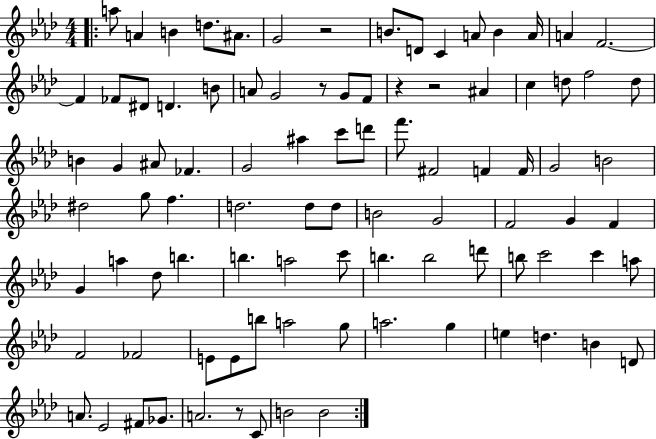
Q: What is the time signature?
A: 4/4